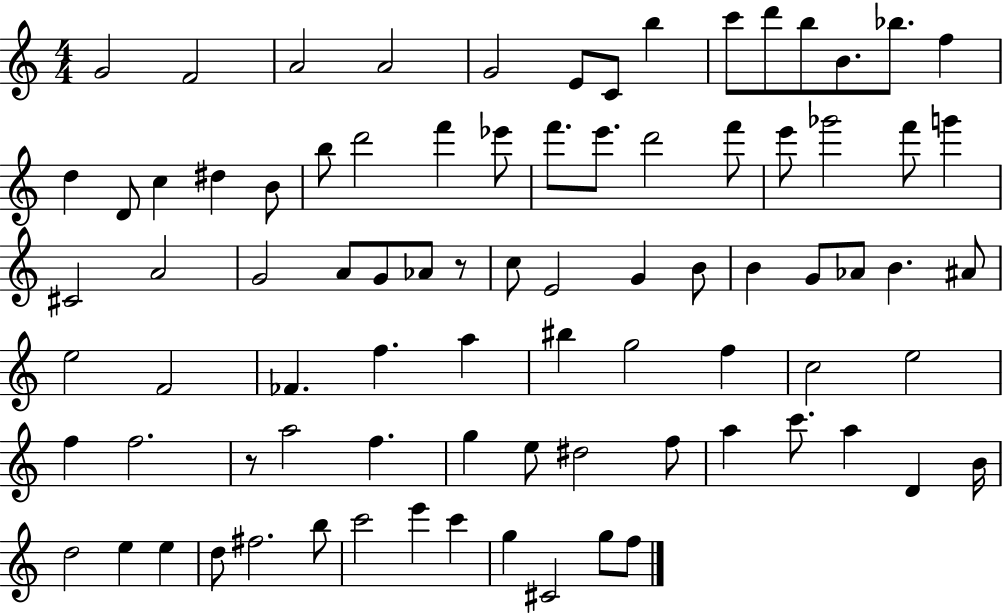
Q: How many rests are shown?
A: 2